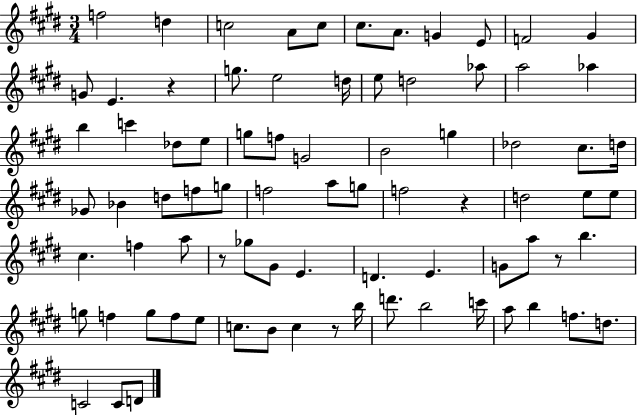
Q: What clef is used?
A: treble